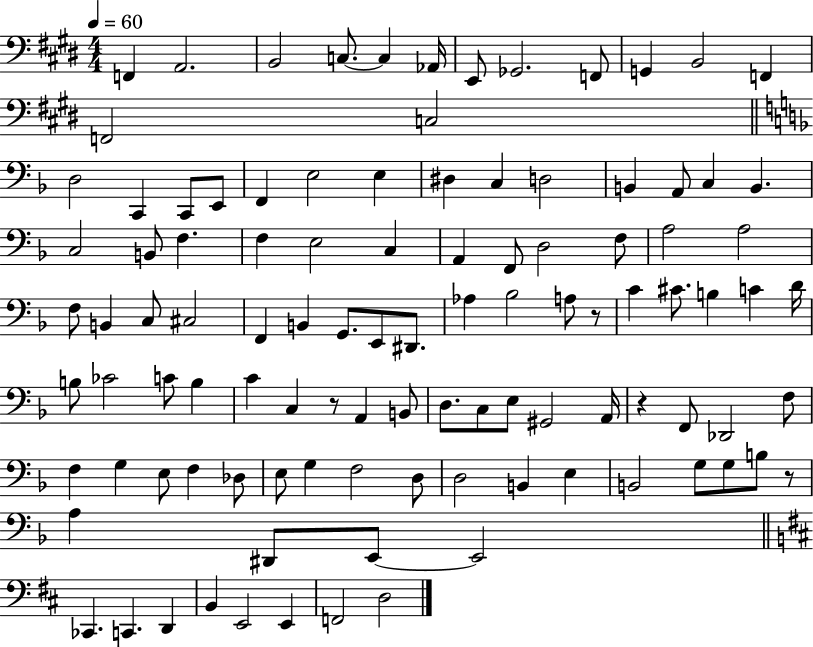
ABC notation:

X:1
T:
M:4/4
L:1/8
Q:1/4=60
K:E clef=bass
=F,,2 A,,6 | B,,4 =C,3/2- =C,2 _A,,/2 | E,, _G,,6 =F,, | =G,,2 B,,4 =F,,2 |
=F,,4 =C,4 ||
K:F clef=bass
D,4 C,,2 C,, E,, | F,,2 E,4 E,2 | ^D,2 C,2 =D,4 | =B,,2 A,, C,2 =B,,3 |
C,4 =B,, F,3 | F,2 E,4 C,2 | A,,2 F,, D,4 F, | A,4 A,4 |
F, =B,,2 C, ^C,4 | F,,2 =B,,2 G,,3/2 E,, ^D,,3/2 | _A,2 B,4 =A, z | C2 ^C3/2 =B,2 =C2 D/2 |
=B, _C4 =C =B,2 | C2 C,2 z A,,2 =B,, | D,3/2 C, E, ^G,,4 A,,/2 | z2 F,, _D,,4 F, |
F,2 G,2 E, F,2 _D, | E, G,2 F,4 D, | D,4 =B,,2 E,2 | =B,,4 G, G, =B, z |
A,2 ^D,, E,,- E,,4 ||
K:D clef=bass
_C,,3 =C,,3 D,,2 | B,,2 E,,4 E,,2 | =F,,4 D,4 |]